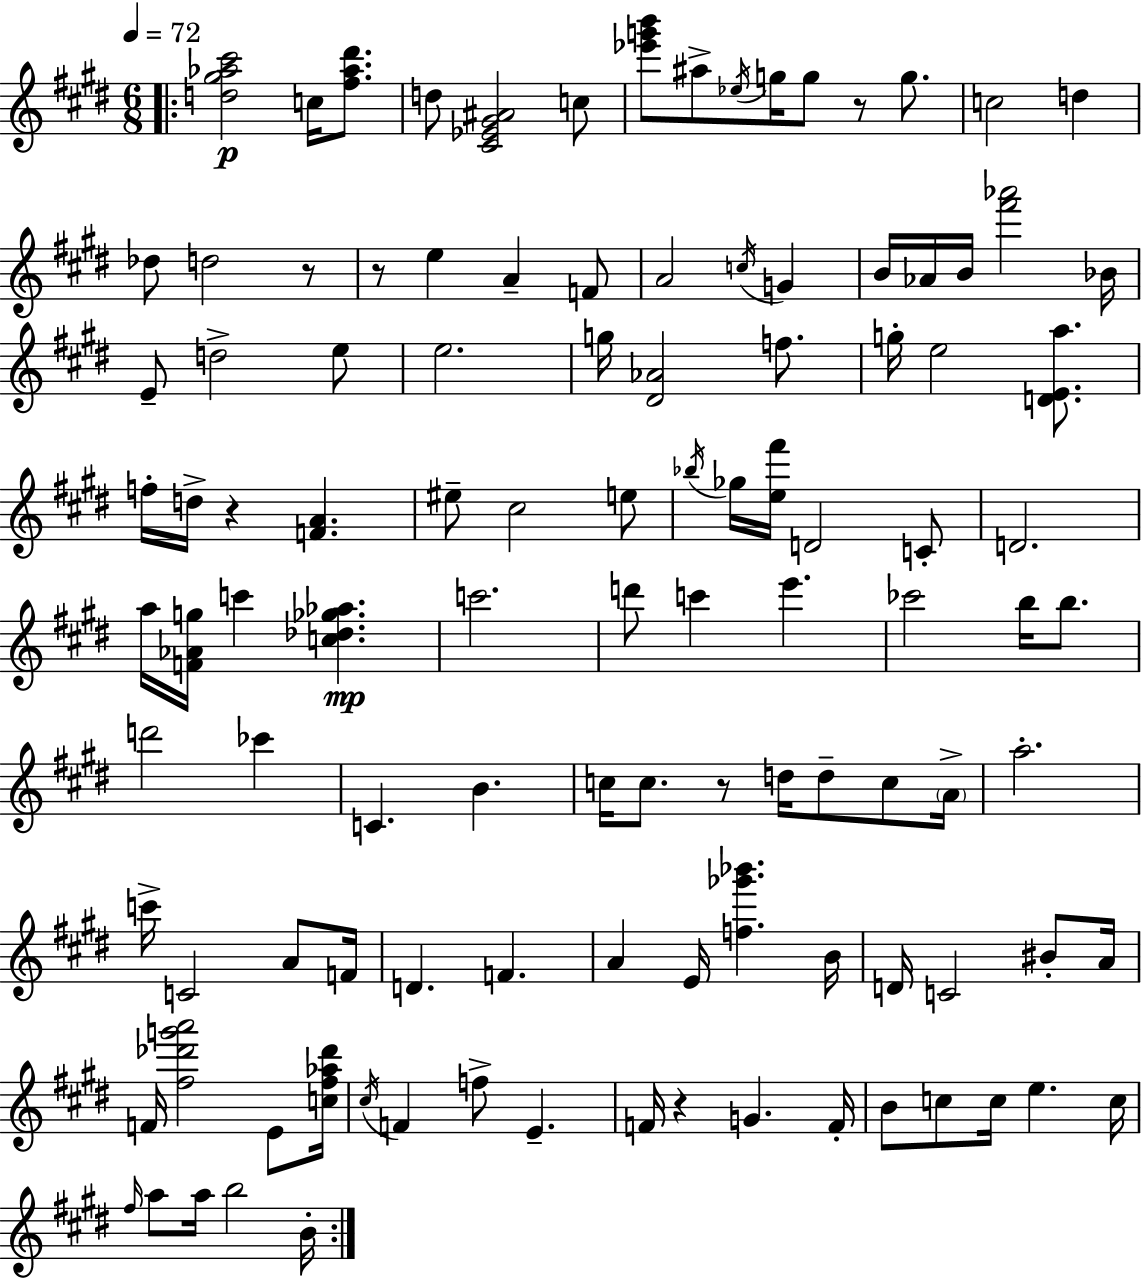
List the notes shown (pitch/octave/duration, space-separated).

[D5,G#5,Ab5,C#6]/h C5/s [F#5,Ab5,D#6]/e. D5/e [C#4,Eb4,G#4,A#4]/h C5/e [Eb6,G6,B6]/e A#5/e {Eb5/s} G5/s G5/e R/e G5/e. C5/h D5/q Db5/e D5/h R/e R/e E5/q A4/q F4/e A4/h {C5/s} G4/q B4/s Ab4/s B4/s [F#6,Ab6]/h Bb4/s E4/e D5/h E5/e E5/h. G5/s [D#4,Ab4]/h F5/e. G5/s E5/h [D4,E4,A5]/e. F5/s D5/s R/q [F4,A4]/q. E#5/e C#5/h E5/e {Bb5/s} Gb5/s [E5,F#6]/s D4/h C4/e D4/h. A5/s [F4,Ab4,G5]/s C6/q [C5,Db5,Gb5,Ab5]/q. C6/h. D6/e C6/q E6/q. Cb6/h B5/s B5/e. D6/h Cb6/q C4/q. B4/q. C5/s C5/e. R/e D5/s D5/e C5/e A4/s A5/h. C6/s C4/h A4/e F4/s D4/q. F4/q. A4/q E4/s [F5,Gb6,Bb6]/q. B4/s D4/s C4/h B#4/e A4/s F4/s [F#5,Db6,G6,A6]/h E4/e [C5,F#5,Ab5,Db6]/s {C#5/s} F4/q F5/e E4/q. F4/s R/q G4/q. F4/s B4/e C5/e C5/s E5/q. C5/s {F#5/s} A5/e A5/s B5/h B4/s